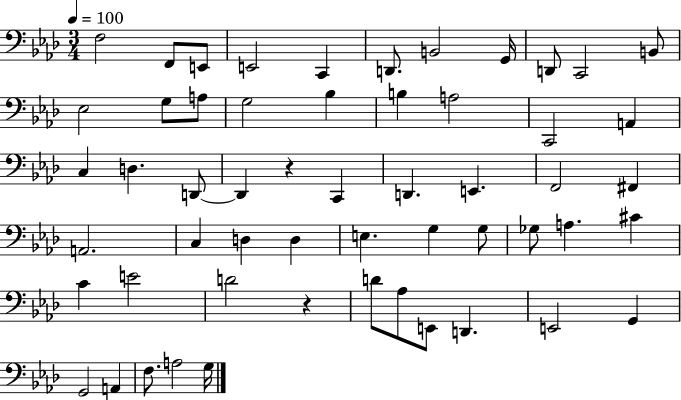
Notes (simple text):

F3/h F2/e E2/e E2/h C2/q D2/e. B2/h G2/s D2/e C2/h B2/e Eb3/h G3/e A3/e G3/h Bb3/q B3/q A3/h C2/h A2/q C3/q D3/q. D2/e D2/q R/q C2/q D2/q. E2/q. F2/h F#2/q A2/h. C3/q D3/q D3/q E3/q. G3/q G3/e Gb3/e A3/q. C#4/q C4/q E4/h D4/h R/q D4/e Ab3/e E2/e D2/q. E2/h G2/q G2/h A2/q F3/e. A3/h G3/s